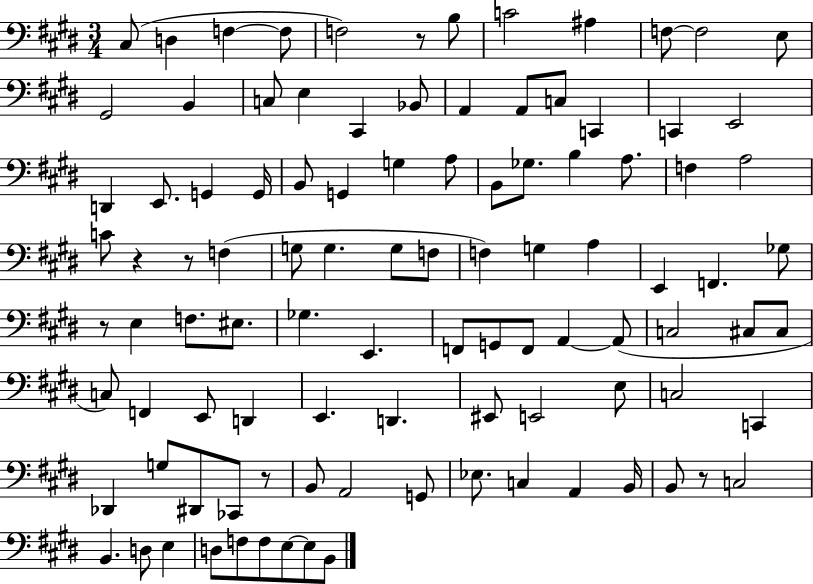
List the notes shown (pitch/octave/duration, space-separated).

C#3/e D3/q F3/q F3/e F3/h R/e B3/e C4/h A#3/q F3/e F3/h E3/e G#2/h B2/q C3/e E3/q C#2/q Bb2/e A2/q A2/e C3/e C2/q C2/q E2/h D2/q E2/e. G2/q G2/s B2/e G2/q G3/q A3/e B2/e Gb3/e. B3/q A3/e. F3/q A3/h C4/e R/q R/e F3/q G3/e G3/q. G3/e F3/e F3/q G3/q A3/q E2/q F2/q. Gb3/e R/e E3/q F3/e. E#3/e. Gb3/q. E2/q. F2/e G2/e F2/e A2/q A2/e C3/h C#3/e C#3/e C3/e F2/q E2/e D2/q E2/q. D2/q. E#2/e E2/h E3/e C3/h C2/q Db2/q G3/e D#2/e Cb2/e R/e B2/e A2/h G2/e Eb3/e. C3/q A2/q B2/s B2/e R/e C3/h B2/q. D3/e E3/q D3/e F3/e F3/e E3/e E3/e B2/e